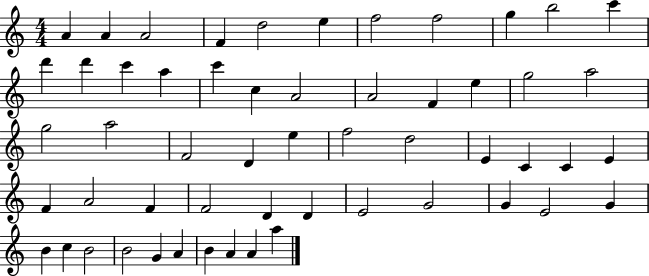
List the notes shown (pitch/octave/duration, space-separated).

A4/q A4/q A4/h F4/q D5/h E5/q F5/h F5/h G5/q B5/h C6/q D6/q D6/q C6/q A5/q C6/q C5/q A4/h A4/h F4/q E5/q G5/h A5/h G5/h A5/h F4/h D4/q E5/q F5/h D5/h E4/q C4/q C4/q E4/q F4/q A4/h F4/q F4/h D4/q D4/q E4/h G4/h G4/q E4/h G4/q B4/q C5/q B4/h B4/h G4/q A4/q B4/q A4/q A4/q A5/q